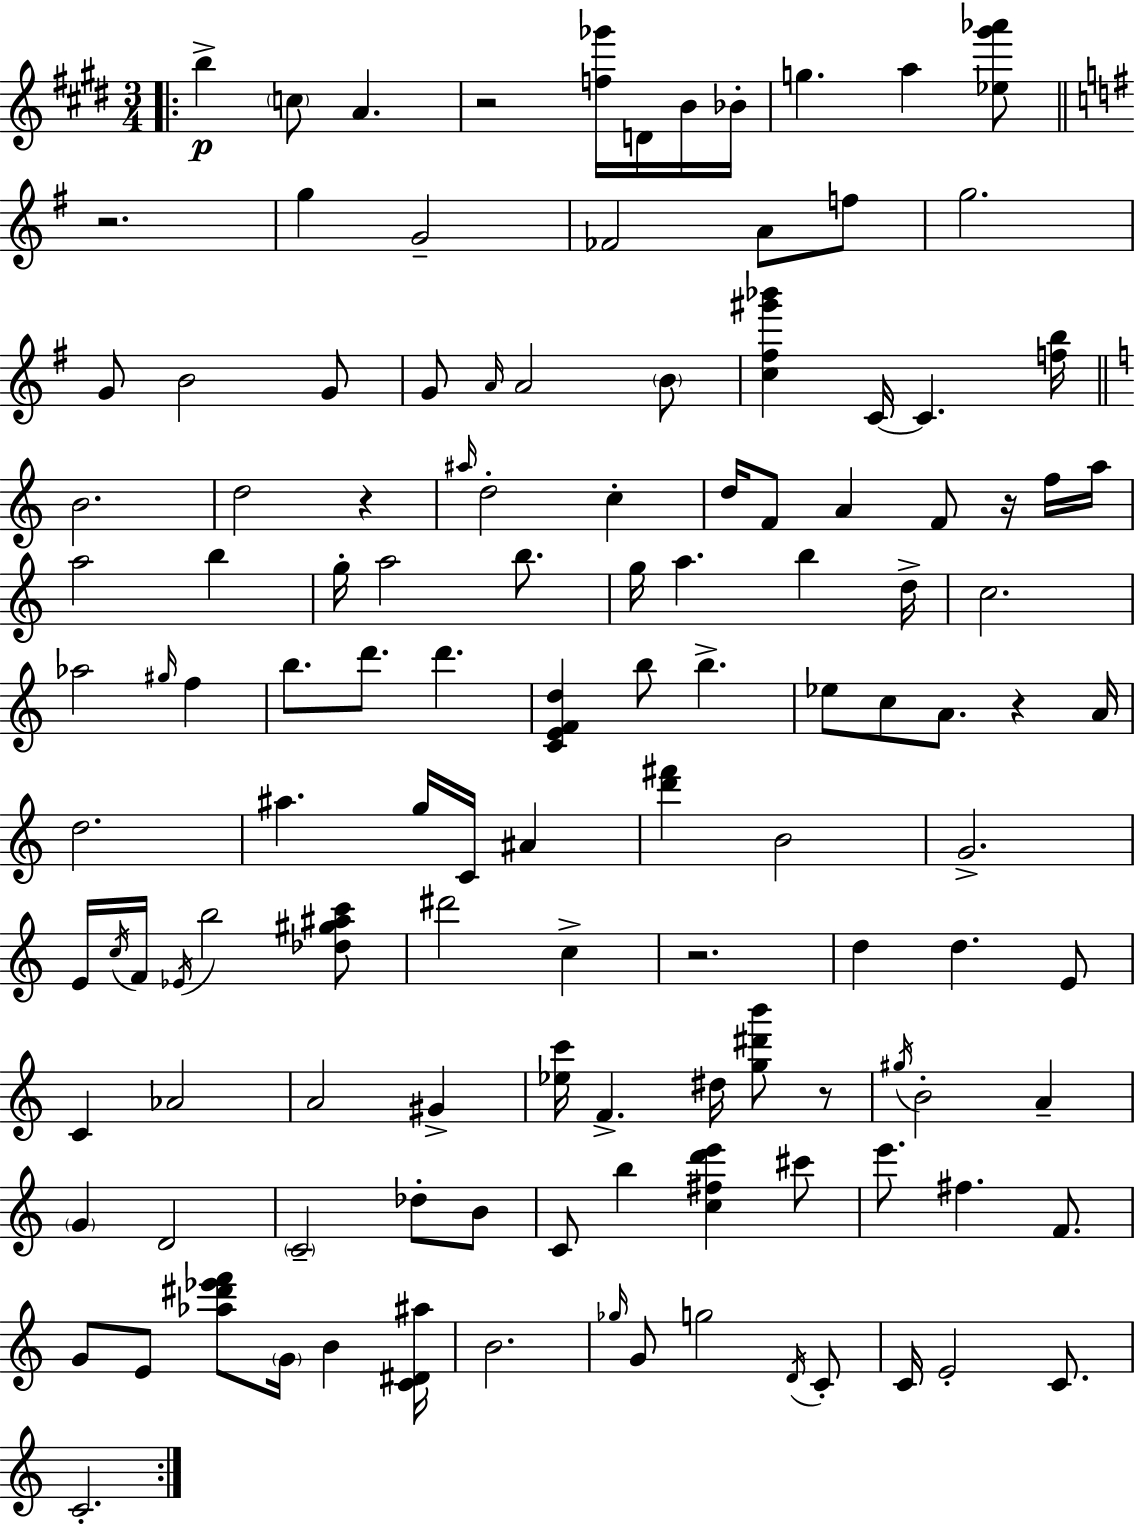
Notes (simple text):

B5/q C5/e A4/q. R/h [F5,Gb6]/s D4/s B4/s Bb4/s G5/q. A5/q [Eb5,G#6,Ab6]/e R/h. G5/q G4/h Fb4/h A4/e F5/e G5/h. G4/e B4/h G4/e G4/e {A4/s} A4/h B4/e [C5,F#5,G#6,Bb6]/q C4/s C4/q. [F5,B5]/s B4/h. D5/h R/q {A#5/s} D5/h C5/q D5/s F4/e A4/q F4/e R/s F5/s A5/s A5/h B5/q G5/s A5/h B5/e. G5/s A5/q. B5/q D5/s C5/h. Ab5/h {G#5/s} F5/q B5/e. D6/e. D6/q. [C4,E4,F4,D5]/q B5/e B5/q. Eb5/e C5/e A4/e. R/q A4/s D5/h. A#5/q. G5/s C4/s A#4/q [D6,F#6]/q B4/h G4/h. E4/s {C5/s} F4/s {Eb4/s} B5/h [Db5,G#5,A#5,C6]/e D#6/h C5/q R/h. D5/q D5/q. E4/e C4/q Ab4/h A4/h G#4/q [Eb5,C6]/s F4/q. D#5/s [G5,D#6,B6]/e R/e {G#5/s} B4/h A4/q G4/q D4/h C4/h Db5/e B4/e C4/e B5/q [C5,F#5,D6,E6]/q C#6/e E6/e. F#5/q. F4/e. G4/e E4/e [Ab5,D#6,Eb6,F6]/e G4/s B4/q [C4,D#4,A#5]/s B4/h. {Gb5/s} G4/e G5/h {D4/s} C4/e C4/s E4/h C4/e. C4/h.